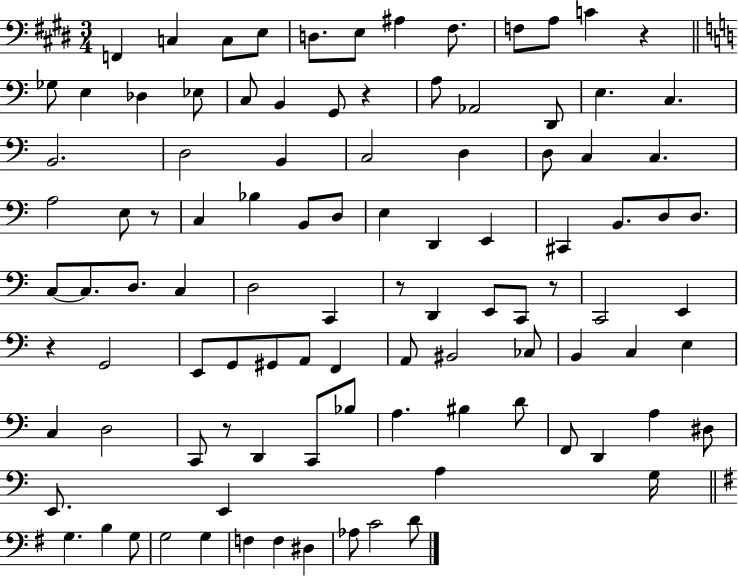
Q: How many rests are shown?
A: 7